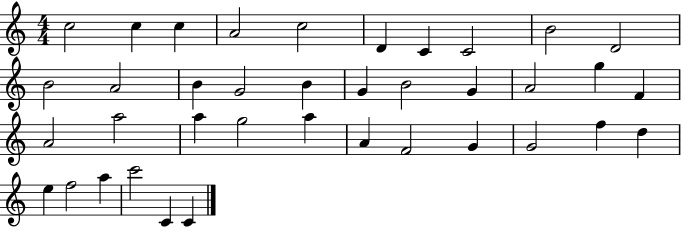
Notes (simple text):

C5/h C5/q C5/q A4/h C5/h D4/q C4/q C4/h B4/h D4/h B4/h A4/h B4/q G4/h B4/q G4/q B4/h G4/q A4/h G5/q F4/q A4/h A5/h A5/q G5/h A5/q A4/q F4/h G4/q G4/h F5/q D5/q E5/q F5/h A5/q C6/h C4/q C4/q